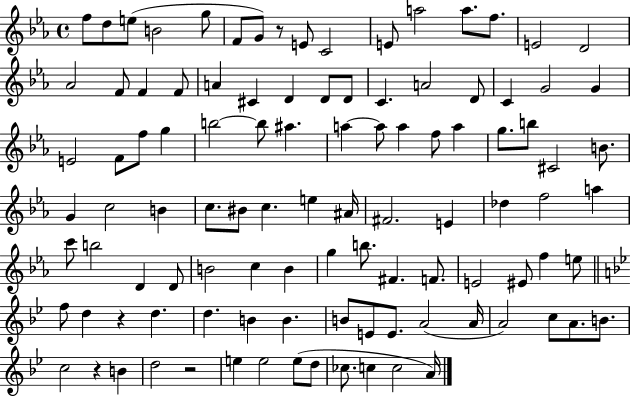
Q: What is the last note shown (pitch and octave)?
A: A4